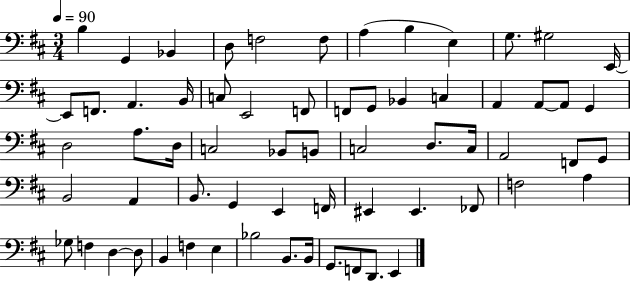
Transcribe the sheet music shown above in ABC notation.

X:1
T:
M:3/4
L:1/8
Q:1/4=90
K:D clef=bass
B,2 G,,2 _B,,2 | D, =F,4 =F, | (A,2 B,2 E,2) | G,3/2 ^G,4 E,,/2- |
E,, =F,,3/2 A,,3 B,,/2 | =C, E,,4 =F,, | =F,, G,, _B,,2 =C,2 | A,,2 A,,- A,, G,,2 |
D,4 A,3/2 D,/2 | =C,4 _B,, =B,, | =C,4 D,3/2 =C,/2 | A,,4 =F,, G,, |
B,,4 A,,2 | B,,3/2 G,,2 E,,2 =F,,/2 | ^E,,2 ^E,,3 _F,, | =F,4 A,2 |
_G, =F,2 D,2- D, | B,,2 =F,2 E,2 | _B,4 =B,,3/2 =B,,/2 | G,,3/2 =F,, D,,3/2 E,,2 |]